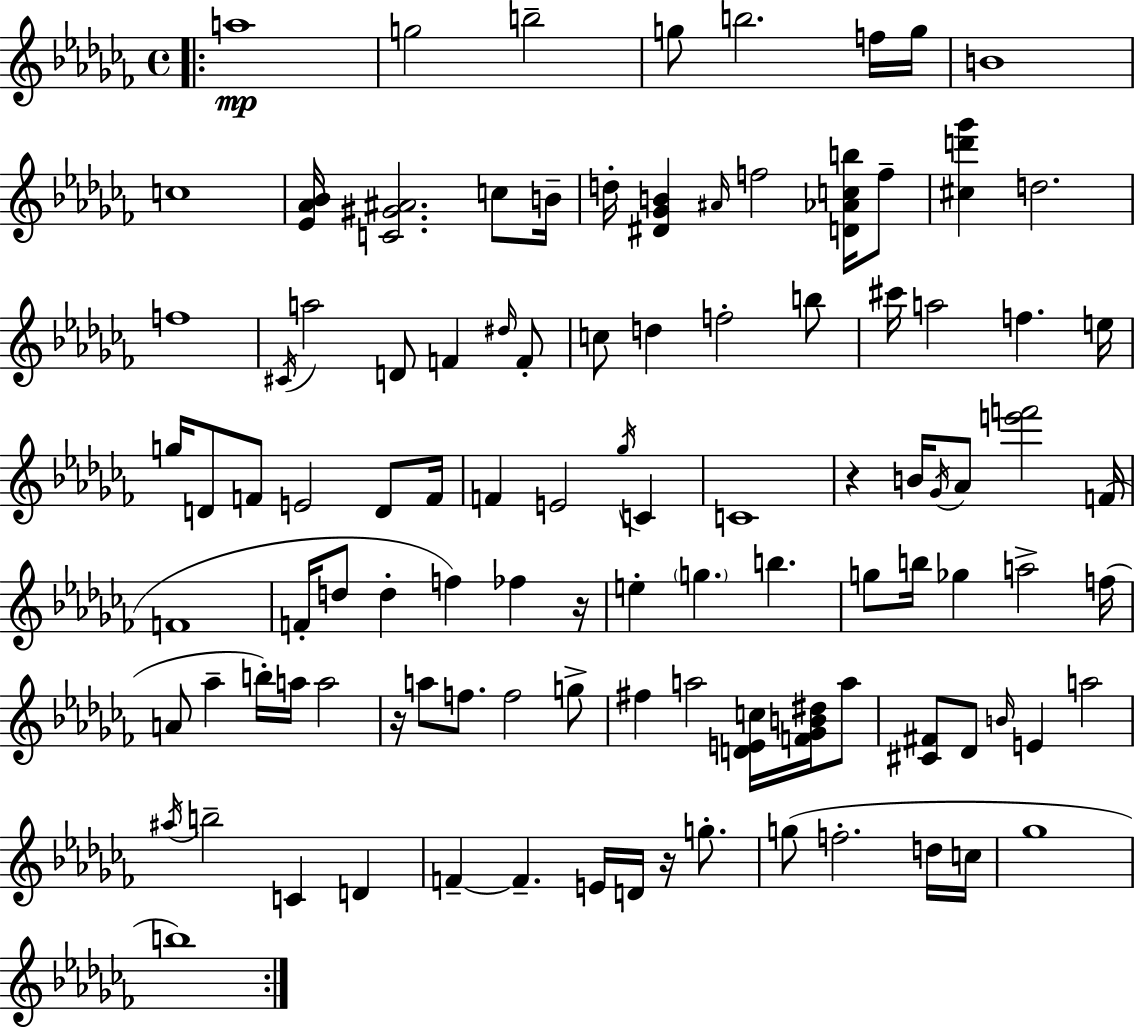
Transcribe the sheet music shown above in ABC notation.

X:1
T:
M:C
L:1/8
K:Abm
|: !mp!=a8 | =g4 !tenuto!=b4 | =g =b6 =f/2 =g/2 | =B8 |
=c8 | [EAB]/2 [=C^G^A]6 =c !tenuto!=B/2 | .=d/2 [^DG=B]2 {^A/2} =f4 [=D_A=c=b]/2 !tenuto!=f | [^c=d'g']2 =d6 |
=f8 | {/^C/2} =a4 =D =F2 {^d/2} .=F | =c =d2 .=f4 =b | ^c'/2 =a4 =f3 =e/2 |
=g/2 =D =F =E4 =D =F/2 | =F2 =E4 {/g/2} =C2 | =C8 | z2 =B/2 {/G/2} A [=e'=f']4 (=F/2 |
=F8 | .=F/2 =d .=d2 =f2) _f2 z/2 | .=e2 =g3 =b3 | =g =b/2 _g2 !accent!=a4 (=f/2 |
=A !tenuto!_a2 .=b/2) =a/2 =a4 | z/2 =a =f3/2 =f4 !accent!=g | ^f2 =a4 [=D=E=c]/2 [=FG=B^d]/2 =a | [^C^F] D {=B/2} =E2 =a4 |
{/^a/2} !tenuto!=b4 =C2 =D2 | !tenuto!=F2- !tenuto!=F3 =E/2 =D/2 z/2 .=g3/2 | (=g .=f6 =d/2 =c/2 | g8 |
=b8) :|